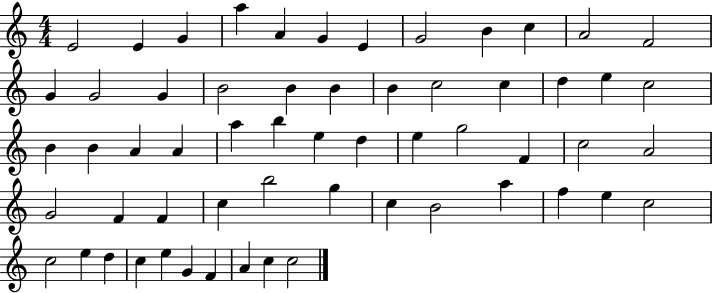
{
  \clef treble
  \numericTimeSignature
  \time 4/4
  \key c \major
  e'2 e'4 g'4 | a''4 a'4 g'4 e'4 | g'2 b'4 c''4 | a'2 f'2 | \break g'4 g'2 g'4 | b'2 b'4 b'4 | b'4 c''2 c''4 | d''4 e''4 c''2 | \break b'4 b'4 a'4 a'4 | a''4 b''4 e''4 d''4 | e''4 g''2 f'4 | c''2 a'2 | \break g'2 f'4 f'4 | c''4 b''2 g''4 | c''4 b'2 a''4 | f''4 e''4 c''2 | \break c''2 e''4 d''4 | c''4 e''4 g'4 f'4 | a'4 c''4 c''2 | \bar "|."
}